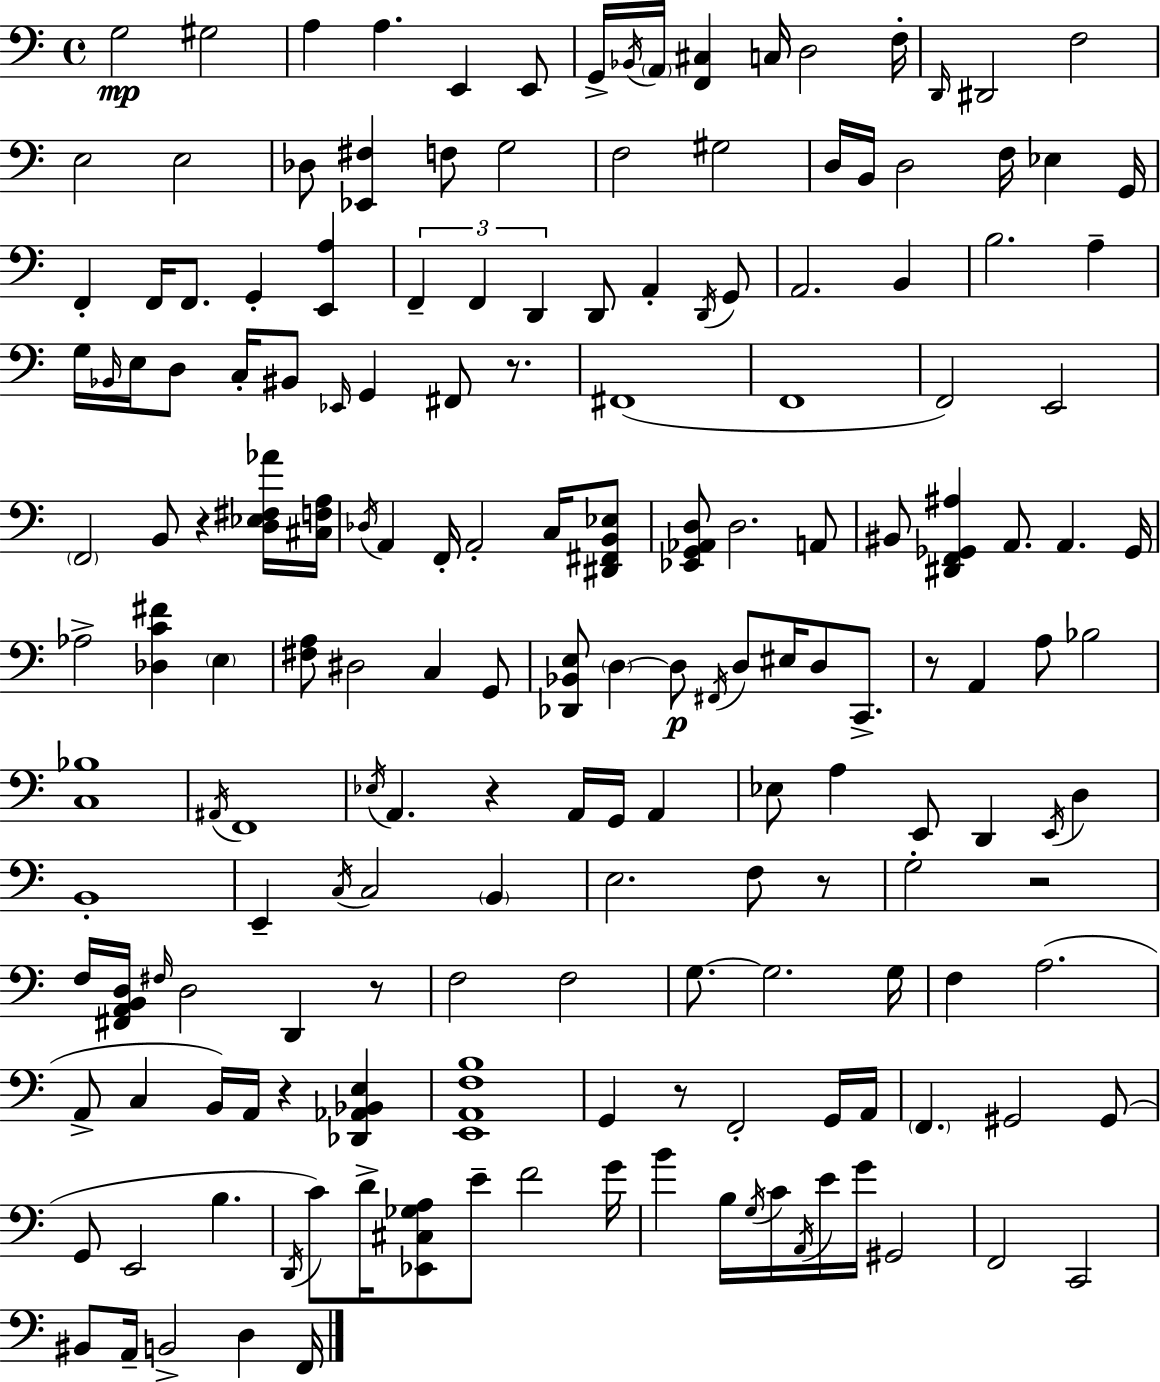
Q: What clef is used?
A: bass